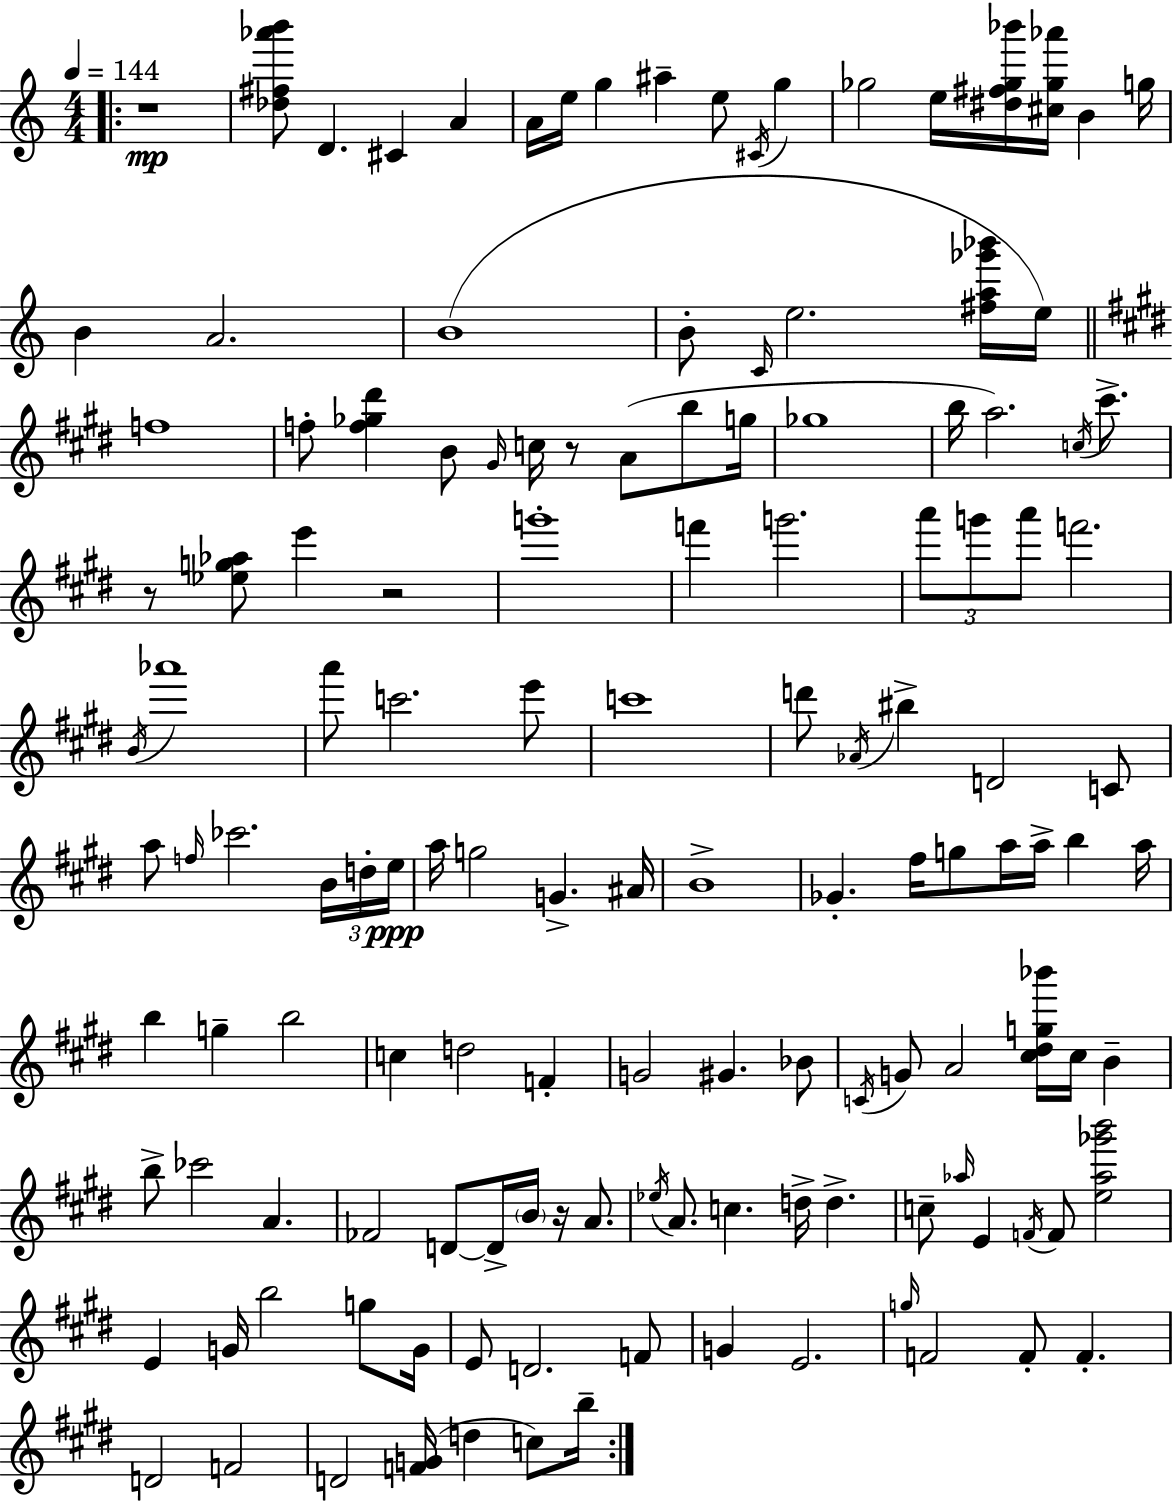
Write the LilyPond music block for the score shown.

{
  \clef treble
  \numericTimeSignature
  \time 4/4
  \key a \minor
  \tempo 4 = 144
  \repeat volta 2 { \bar ".|:" r1\mp | <des'' fis'' aes''' b'''>8 d'4. cis'4 a'4 | a'16 e''16 g''4 ais''4-- e''8 \acciaccatura { cis'16 } g''4 | ges''2 e''16 <dis'' fis'' ges'' bes'''>16 <cis'' ges'' aes'''>16 b'4 g''16 | \break b'4 a'2. | b'1( | b'8-. \grace { c'16 } e''2. <fis'' a'' ges''' bes'''>16 e''16) | \bar "||" \break \key e \major f''1 | f''8-. <f'' ges'' dis'''>4 b'8 \grace { gis'16 } c''16 r8 a'8( b''8 g''16 | ges''1 | b''16 a''2.) \acciaccatura { c''16 } cis'''8.-> | \break r8 <ees'' g'' aes''>8 e'''4 r2 | g'''1-. | f'''4 g'''2. | \tuplet 3/2 { a'''8 g'''8 a'''8 } f'''2. | \break \acciaccatura { b'16 } aes'''1 | a'''8 c'''2. e'''8 | c'''1 | d'''8 \acciaccatura { aes'16 } bis''4-> d'2 c'8 | \break a''8 \grace { f''16 } ces'''2. \tuplet 3/2 { b'16 d''16-. e''16\ppp } | a''16 g''2 g'4.-> ais'16 | b'1-> | ges'4.-. fis''16 g''8 a''16 a''16-> b''4 a''16 | \break b''4 g''4-- b''2 | c''4 d''2 f'4-. | g'2 gis'4. bes'8 | \acciaccatura { c'16 } g'8 a'2 <cis'' dis'' g'' bes'''>16 cis''16 b'4-- | \break b''8-> ces'''2 a'4. | fes'2 d'8~ d'16-> \parenthesize b'16 r16 a'8. | \acciaccatura { ees''16 } a'8. c''4. d''16-> d''4.-> | c''8-- \grace { aes''16 } e'4 \acciaccatura { f'16 } f'8 <e'' aes'' ges''' b'''>2 | \break e'4 g'16 b''2 g''8 g'16 | e'8 d'2. f'8 | g'4 e'2. | \grace { g''16 } f'2 f'8-. f'4.-. | \break d'2 f'2 | d'2 <f' g'>16( d''4 c''8) b''16-- | }
}